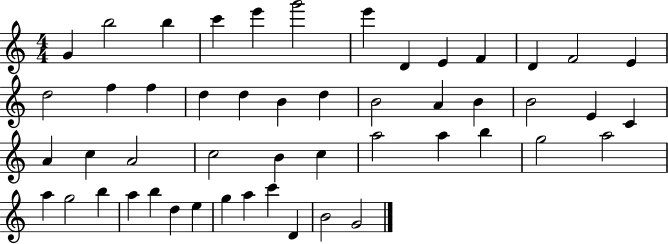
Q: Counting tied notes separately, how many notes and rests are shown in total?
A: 50